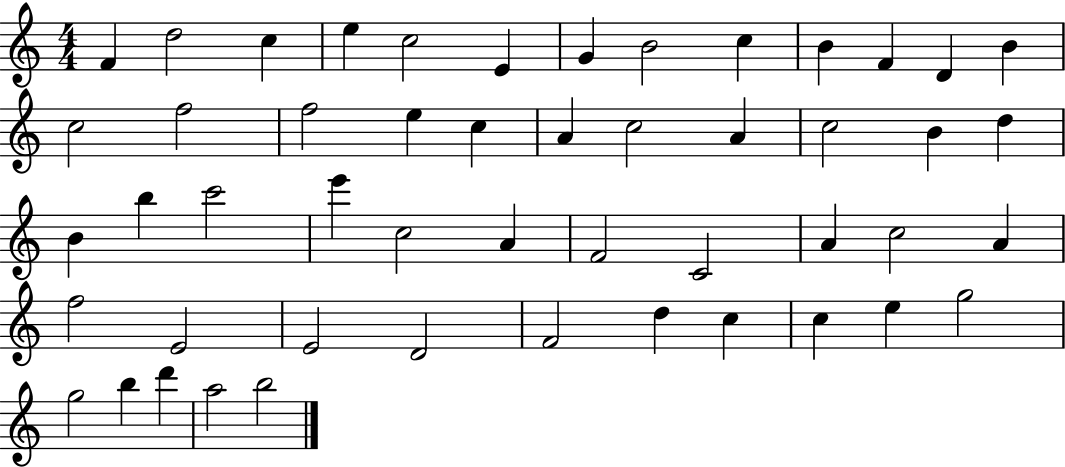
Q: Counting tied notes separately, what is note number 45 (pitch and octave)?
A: G5